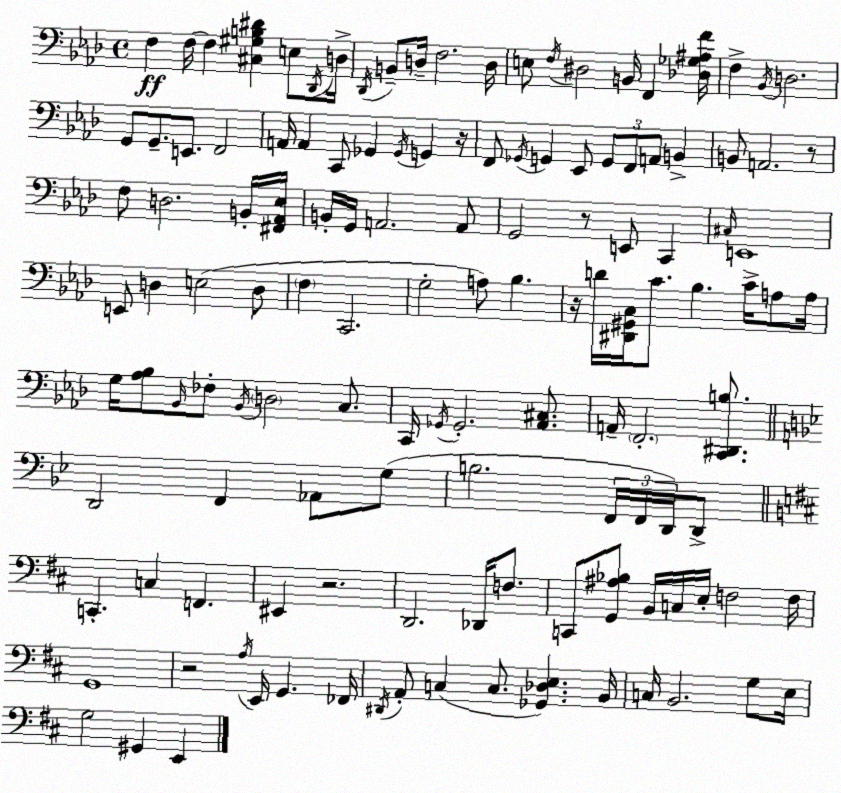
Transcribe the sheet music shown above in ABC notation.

X:1
T:
M:C
L:1/8
K:Fm clef=bass
!ff!F,2 F,/2- F,2 [^C,^G,=B,^D]2 =E, {/_D,,/2} !accent!=D,/2 | {/D,,/2} !tenuto!=B,, !tenuto!=D,/2 F,6 =D,/2 | =E, {/F,/2} ^D,4 =B,,/2 F,,2 [_D,_G,^A,F]/2 | !accent!F,2 {/B,,/2} =D,6 |
G,, !tenuto!G,,3/2 =E,,3/2 F,,4 | =A,,/2 =A,,2 C,, _G,,2 {/_G,,/2} =G,,2 z/2 | F,, {/_G,,/2} =G,,2 E,, (3=G,, F,, =A,, !accent!=B,,2 | =B,, =A,,6 z |
F, =D,6 .=B,,/2 [^F,,A,,E,]/2 | .=B,,/2 G,,/2 =A,,6 =A,, | G,,4 z =E,, C,,2 | {^C,/2} =E,,8 |
=E,, =D,2 (=E,4 =D, | F,2 C,,6 | .G,4 =A,) B,3 | z/2 =D/2 [^D,,^G,,C,]/2 C3/2 B,3 !accent!C/2 =A, =A,/2 |
G,/2 [A,B,] {B,,/2} ._F, {/B,,/2} =D,4 C,3/2 | C,,/2 {/_G,,/2} ._G,,6 [A,,^C,]3/2 | !tenuto!=A,,/2 .F,,6 [C,,^D,,=B,]3/2 ||
K:Bb clef=bass
D,,4 F,,2 _A,, (G, | =B,6 (3F,,/2 F,,/2 D,,/2) !accent!D,, ||
K:D clef=bass
.=C,,3 =C,2 =F,,3 | ^E,,2 z6 | D,,6 _D,,/2 =F,3/2 | =C,, [G,,^A,_B,] =B,,/2 =C,/2 .E,/2 =F,4 =F,/2 |
G,,8 | z4 {/A,/2} E,,/2 G,,3 _F,,/2 | {/^D,,/2} .A,, (=C,2 =C,3/2 [_G,,_D,E,]3) B,,/2 | =C,/2 B,,6 G, E,/2 |
G,4 ^G,,2 E,,2 |]